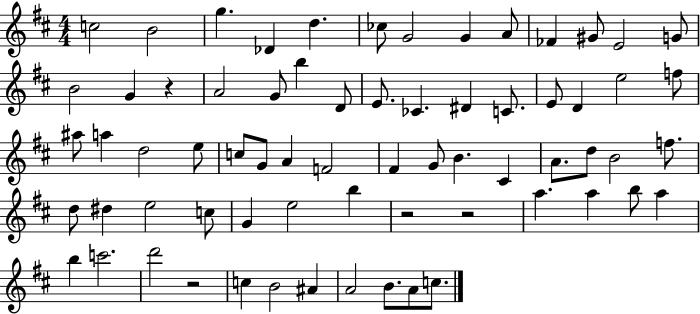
C5/h B4/h G5/q. Db4/q D5/q. Cb5/e G4/h G4/q A4/e Fb4/q G#4/e E4/h G4/e B4/h G4/q R/q A4/h G4/e B5/q D4/e E4/e. Cb4/q. D#4/q C4/e. E4/e D4/q E5/h F5/e A#5/e A5/q D5/h E5/e C5/e G4/e A4/q F4/h F#4/q G4/e B4/q. C#4/q A4/e. D5/e B4/h F5/e. D5/e D#5/q E5/h C5/e G4/q E5/h B5/q R/h R/h A5/q. A5/q B5/e A5/q B5/q C6/h. D6/h R/h C5/q B4/h A#4/q A4/h B4/e. A4/e C5/e.